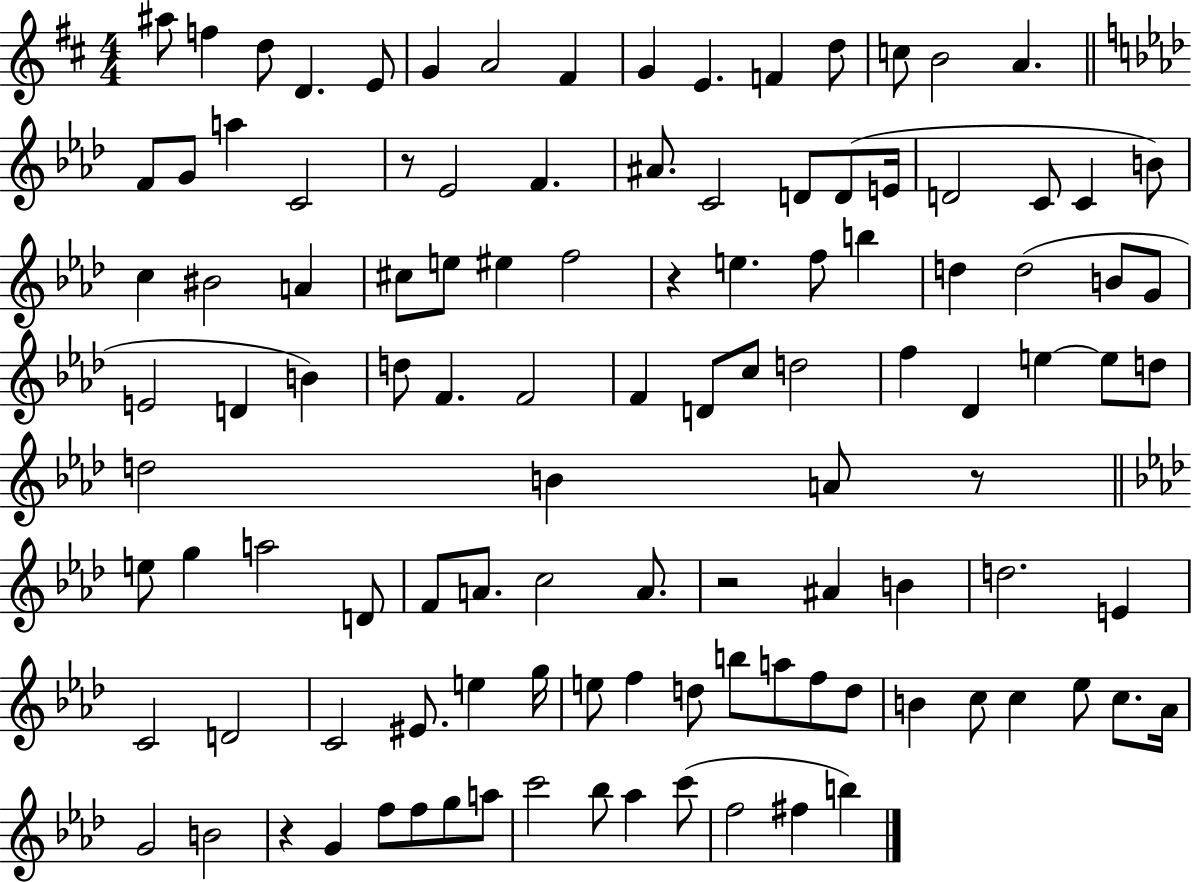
X:1
T:
M:4/4
L:1/8
K:D
^a =f2 d D3 E | G2 A4 F2 | G2 E3 =F2 d | =c B4 A3 ||
K:Ab
F G =a2 C4 | z E4 F3 | ^A3/2 C4 =D (=D =E/2 | =D4 C C2 =B) |
c2 ^B4 =A2 | ^c =e ^e2 f4 | z2 =e3 f =b2 | =d2 (=d4 =B G |
=E4 =D2 =B2) | =d F3 F4 | F2 =D c =d4 | f2 D2 =e2- =e =d |
=d4 =B2 =A z ||
K:Ab
=e g2 =a4 =D | F =A3/2 c4 =A3/2 | z4 ^A2 =B2 | =d6 =E2 |
C4 =D4 | C4 ^E3/2 =e2 g/2 | =e f2 =d =b =a f =d | =B2 c c2 e c3/2 A/2 |
G4 =B4 | z2 G2 f f g =a | c'4 b a2 (c' | f4 ^f2 =b2) |]